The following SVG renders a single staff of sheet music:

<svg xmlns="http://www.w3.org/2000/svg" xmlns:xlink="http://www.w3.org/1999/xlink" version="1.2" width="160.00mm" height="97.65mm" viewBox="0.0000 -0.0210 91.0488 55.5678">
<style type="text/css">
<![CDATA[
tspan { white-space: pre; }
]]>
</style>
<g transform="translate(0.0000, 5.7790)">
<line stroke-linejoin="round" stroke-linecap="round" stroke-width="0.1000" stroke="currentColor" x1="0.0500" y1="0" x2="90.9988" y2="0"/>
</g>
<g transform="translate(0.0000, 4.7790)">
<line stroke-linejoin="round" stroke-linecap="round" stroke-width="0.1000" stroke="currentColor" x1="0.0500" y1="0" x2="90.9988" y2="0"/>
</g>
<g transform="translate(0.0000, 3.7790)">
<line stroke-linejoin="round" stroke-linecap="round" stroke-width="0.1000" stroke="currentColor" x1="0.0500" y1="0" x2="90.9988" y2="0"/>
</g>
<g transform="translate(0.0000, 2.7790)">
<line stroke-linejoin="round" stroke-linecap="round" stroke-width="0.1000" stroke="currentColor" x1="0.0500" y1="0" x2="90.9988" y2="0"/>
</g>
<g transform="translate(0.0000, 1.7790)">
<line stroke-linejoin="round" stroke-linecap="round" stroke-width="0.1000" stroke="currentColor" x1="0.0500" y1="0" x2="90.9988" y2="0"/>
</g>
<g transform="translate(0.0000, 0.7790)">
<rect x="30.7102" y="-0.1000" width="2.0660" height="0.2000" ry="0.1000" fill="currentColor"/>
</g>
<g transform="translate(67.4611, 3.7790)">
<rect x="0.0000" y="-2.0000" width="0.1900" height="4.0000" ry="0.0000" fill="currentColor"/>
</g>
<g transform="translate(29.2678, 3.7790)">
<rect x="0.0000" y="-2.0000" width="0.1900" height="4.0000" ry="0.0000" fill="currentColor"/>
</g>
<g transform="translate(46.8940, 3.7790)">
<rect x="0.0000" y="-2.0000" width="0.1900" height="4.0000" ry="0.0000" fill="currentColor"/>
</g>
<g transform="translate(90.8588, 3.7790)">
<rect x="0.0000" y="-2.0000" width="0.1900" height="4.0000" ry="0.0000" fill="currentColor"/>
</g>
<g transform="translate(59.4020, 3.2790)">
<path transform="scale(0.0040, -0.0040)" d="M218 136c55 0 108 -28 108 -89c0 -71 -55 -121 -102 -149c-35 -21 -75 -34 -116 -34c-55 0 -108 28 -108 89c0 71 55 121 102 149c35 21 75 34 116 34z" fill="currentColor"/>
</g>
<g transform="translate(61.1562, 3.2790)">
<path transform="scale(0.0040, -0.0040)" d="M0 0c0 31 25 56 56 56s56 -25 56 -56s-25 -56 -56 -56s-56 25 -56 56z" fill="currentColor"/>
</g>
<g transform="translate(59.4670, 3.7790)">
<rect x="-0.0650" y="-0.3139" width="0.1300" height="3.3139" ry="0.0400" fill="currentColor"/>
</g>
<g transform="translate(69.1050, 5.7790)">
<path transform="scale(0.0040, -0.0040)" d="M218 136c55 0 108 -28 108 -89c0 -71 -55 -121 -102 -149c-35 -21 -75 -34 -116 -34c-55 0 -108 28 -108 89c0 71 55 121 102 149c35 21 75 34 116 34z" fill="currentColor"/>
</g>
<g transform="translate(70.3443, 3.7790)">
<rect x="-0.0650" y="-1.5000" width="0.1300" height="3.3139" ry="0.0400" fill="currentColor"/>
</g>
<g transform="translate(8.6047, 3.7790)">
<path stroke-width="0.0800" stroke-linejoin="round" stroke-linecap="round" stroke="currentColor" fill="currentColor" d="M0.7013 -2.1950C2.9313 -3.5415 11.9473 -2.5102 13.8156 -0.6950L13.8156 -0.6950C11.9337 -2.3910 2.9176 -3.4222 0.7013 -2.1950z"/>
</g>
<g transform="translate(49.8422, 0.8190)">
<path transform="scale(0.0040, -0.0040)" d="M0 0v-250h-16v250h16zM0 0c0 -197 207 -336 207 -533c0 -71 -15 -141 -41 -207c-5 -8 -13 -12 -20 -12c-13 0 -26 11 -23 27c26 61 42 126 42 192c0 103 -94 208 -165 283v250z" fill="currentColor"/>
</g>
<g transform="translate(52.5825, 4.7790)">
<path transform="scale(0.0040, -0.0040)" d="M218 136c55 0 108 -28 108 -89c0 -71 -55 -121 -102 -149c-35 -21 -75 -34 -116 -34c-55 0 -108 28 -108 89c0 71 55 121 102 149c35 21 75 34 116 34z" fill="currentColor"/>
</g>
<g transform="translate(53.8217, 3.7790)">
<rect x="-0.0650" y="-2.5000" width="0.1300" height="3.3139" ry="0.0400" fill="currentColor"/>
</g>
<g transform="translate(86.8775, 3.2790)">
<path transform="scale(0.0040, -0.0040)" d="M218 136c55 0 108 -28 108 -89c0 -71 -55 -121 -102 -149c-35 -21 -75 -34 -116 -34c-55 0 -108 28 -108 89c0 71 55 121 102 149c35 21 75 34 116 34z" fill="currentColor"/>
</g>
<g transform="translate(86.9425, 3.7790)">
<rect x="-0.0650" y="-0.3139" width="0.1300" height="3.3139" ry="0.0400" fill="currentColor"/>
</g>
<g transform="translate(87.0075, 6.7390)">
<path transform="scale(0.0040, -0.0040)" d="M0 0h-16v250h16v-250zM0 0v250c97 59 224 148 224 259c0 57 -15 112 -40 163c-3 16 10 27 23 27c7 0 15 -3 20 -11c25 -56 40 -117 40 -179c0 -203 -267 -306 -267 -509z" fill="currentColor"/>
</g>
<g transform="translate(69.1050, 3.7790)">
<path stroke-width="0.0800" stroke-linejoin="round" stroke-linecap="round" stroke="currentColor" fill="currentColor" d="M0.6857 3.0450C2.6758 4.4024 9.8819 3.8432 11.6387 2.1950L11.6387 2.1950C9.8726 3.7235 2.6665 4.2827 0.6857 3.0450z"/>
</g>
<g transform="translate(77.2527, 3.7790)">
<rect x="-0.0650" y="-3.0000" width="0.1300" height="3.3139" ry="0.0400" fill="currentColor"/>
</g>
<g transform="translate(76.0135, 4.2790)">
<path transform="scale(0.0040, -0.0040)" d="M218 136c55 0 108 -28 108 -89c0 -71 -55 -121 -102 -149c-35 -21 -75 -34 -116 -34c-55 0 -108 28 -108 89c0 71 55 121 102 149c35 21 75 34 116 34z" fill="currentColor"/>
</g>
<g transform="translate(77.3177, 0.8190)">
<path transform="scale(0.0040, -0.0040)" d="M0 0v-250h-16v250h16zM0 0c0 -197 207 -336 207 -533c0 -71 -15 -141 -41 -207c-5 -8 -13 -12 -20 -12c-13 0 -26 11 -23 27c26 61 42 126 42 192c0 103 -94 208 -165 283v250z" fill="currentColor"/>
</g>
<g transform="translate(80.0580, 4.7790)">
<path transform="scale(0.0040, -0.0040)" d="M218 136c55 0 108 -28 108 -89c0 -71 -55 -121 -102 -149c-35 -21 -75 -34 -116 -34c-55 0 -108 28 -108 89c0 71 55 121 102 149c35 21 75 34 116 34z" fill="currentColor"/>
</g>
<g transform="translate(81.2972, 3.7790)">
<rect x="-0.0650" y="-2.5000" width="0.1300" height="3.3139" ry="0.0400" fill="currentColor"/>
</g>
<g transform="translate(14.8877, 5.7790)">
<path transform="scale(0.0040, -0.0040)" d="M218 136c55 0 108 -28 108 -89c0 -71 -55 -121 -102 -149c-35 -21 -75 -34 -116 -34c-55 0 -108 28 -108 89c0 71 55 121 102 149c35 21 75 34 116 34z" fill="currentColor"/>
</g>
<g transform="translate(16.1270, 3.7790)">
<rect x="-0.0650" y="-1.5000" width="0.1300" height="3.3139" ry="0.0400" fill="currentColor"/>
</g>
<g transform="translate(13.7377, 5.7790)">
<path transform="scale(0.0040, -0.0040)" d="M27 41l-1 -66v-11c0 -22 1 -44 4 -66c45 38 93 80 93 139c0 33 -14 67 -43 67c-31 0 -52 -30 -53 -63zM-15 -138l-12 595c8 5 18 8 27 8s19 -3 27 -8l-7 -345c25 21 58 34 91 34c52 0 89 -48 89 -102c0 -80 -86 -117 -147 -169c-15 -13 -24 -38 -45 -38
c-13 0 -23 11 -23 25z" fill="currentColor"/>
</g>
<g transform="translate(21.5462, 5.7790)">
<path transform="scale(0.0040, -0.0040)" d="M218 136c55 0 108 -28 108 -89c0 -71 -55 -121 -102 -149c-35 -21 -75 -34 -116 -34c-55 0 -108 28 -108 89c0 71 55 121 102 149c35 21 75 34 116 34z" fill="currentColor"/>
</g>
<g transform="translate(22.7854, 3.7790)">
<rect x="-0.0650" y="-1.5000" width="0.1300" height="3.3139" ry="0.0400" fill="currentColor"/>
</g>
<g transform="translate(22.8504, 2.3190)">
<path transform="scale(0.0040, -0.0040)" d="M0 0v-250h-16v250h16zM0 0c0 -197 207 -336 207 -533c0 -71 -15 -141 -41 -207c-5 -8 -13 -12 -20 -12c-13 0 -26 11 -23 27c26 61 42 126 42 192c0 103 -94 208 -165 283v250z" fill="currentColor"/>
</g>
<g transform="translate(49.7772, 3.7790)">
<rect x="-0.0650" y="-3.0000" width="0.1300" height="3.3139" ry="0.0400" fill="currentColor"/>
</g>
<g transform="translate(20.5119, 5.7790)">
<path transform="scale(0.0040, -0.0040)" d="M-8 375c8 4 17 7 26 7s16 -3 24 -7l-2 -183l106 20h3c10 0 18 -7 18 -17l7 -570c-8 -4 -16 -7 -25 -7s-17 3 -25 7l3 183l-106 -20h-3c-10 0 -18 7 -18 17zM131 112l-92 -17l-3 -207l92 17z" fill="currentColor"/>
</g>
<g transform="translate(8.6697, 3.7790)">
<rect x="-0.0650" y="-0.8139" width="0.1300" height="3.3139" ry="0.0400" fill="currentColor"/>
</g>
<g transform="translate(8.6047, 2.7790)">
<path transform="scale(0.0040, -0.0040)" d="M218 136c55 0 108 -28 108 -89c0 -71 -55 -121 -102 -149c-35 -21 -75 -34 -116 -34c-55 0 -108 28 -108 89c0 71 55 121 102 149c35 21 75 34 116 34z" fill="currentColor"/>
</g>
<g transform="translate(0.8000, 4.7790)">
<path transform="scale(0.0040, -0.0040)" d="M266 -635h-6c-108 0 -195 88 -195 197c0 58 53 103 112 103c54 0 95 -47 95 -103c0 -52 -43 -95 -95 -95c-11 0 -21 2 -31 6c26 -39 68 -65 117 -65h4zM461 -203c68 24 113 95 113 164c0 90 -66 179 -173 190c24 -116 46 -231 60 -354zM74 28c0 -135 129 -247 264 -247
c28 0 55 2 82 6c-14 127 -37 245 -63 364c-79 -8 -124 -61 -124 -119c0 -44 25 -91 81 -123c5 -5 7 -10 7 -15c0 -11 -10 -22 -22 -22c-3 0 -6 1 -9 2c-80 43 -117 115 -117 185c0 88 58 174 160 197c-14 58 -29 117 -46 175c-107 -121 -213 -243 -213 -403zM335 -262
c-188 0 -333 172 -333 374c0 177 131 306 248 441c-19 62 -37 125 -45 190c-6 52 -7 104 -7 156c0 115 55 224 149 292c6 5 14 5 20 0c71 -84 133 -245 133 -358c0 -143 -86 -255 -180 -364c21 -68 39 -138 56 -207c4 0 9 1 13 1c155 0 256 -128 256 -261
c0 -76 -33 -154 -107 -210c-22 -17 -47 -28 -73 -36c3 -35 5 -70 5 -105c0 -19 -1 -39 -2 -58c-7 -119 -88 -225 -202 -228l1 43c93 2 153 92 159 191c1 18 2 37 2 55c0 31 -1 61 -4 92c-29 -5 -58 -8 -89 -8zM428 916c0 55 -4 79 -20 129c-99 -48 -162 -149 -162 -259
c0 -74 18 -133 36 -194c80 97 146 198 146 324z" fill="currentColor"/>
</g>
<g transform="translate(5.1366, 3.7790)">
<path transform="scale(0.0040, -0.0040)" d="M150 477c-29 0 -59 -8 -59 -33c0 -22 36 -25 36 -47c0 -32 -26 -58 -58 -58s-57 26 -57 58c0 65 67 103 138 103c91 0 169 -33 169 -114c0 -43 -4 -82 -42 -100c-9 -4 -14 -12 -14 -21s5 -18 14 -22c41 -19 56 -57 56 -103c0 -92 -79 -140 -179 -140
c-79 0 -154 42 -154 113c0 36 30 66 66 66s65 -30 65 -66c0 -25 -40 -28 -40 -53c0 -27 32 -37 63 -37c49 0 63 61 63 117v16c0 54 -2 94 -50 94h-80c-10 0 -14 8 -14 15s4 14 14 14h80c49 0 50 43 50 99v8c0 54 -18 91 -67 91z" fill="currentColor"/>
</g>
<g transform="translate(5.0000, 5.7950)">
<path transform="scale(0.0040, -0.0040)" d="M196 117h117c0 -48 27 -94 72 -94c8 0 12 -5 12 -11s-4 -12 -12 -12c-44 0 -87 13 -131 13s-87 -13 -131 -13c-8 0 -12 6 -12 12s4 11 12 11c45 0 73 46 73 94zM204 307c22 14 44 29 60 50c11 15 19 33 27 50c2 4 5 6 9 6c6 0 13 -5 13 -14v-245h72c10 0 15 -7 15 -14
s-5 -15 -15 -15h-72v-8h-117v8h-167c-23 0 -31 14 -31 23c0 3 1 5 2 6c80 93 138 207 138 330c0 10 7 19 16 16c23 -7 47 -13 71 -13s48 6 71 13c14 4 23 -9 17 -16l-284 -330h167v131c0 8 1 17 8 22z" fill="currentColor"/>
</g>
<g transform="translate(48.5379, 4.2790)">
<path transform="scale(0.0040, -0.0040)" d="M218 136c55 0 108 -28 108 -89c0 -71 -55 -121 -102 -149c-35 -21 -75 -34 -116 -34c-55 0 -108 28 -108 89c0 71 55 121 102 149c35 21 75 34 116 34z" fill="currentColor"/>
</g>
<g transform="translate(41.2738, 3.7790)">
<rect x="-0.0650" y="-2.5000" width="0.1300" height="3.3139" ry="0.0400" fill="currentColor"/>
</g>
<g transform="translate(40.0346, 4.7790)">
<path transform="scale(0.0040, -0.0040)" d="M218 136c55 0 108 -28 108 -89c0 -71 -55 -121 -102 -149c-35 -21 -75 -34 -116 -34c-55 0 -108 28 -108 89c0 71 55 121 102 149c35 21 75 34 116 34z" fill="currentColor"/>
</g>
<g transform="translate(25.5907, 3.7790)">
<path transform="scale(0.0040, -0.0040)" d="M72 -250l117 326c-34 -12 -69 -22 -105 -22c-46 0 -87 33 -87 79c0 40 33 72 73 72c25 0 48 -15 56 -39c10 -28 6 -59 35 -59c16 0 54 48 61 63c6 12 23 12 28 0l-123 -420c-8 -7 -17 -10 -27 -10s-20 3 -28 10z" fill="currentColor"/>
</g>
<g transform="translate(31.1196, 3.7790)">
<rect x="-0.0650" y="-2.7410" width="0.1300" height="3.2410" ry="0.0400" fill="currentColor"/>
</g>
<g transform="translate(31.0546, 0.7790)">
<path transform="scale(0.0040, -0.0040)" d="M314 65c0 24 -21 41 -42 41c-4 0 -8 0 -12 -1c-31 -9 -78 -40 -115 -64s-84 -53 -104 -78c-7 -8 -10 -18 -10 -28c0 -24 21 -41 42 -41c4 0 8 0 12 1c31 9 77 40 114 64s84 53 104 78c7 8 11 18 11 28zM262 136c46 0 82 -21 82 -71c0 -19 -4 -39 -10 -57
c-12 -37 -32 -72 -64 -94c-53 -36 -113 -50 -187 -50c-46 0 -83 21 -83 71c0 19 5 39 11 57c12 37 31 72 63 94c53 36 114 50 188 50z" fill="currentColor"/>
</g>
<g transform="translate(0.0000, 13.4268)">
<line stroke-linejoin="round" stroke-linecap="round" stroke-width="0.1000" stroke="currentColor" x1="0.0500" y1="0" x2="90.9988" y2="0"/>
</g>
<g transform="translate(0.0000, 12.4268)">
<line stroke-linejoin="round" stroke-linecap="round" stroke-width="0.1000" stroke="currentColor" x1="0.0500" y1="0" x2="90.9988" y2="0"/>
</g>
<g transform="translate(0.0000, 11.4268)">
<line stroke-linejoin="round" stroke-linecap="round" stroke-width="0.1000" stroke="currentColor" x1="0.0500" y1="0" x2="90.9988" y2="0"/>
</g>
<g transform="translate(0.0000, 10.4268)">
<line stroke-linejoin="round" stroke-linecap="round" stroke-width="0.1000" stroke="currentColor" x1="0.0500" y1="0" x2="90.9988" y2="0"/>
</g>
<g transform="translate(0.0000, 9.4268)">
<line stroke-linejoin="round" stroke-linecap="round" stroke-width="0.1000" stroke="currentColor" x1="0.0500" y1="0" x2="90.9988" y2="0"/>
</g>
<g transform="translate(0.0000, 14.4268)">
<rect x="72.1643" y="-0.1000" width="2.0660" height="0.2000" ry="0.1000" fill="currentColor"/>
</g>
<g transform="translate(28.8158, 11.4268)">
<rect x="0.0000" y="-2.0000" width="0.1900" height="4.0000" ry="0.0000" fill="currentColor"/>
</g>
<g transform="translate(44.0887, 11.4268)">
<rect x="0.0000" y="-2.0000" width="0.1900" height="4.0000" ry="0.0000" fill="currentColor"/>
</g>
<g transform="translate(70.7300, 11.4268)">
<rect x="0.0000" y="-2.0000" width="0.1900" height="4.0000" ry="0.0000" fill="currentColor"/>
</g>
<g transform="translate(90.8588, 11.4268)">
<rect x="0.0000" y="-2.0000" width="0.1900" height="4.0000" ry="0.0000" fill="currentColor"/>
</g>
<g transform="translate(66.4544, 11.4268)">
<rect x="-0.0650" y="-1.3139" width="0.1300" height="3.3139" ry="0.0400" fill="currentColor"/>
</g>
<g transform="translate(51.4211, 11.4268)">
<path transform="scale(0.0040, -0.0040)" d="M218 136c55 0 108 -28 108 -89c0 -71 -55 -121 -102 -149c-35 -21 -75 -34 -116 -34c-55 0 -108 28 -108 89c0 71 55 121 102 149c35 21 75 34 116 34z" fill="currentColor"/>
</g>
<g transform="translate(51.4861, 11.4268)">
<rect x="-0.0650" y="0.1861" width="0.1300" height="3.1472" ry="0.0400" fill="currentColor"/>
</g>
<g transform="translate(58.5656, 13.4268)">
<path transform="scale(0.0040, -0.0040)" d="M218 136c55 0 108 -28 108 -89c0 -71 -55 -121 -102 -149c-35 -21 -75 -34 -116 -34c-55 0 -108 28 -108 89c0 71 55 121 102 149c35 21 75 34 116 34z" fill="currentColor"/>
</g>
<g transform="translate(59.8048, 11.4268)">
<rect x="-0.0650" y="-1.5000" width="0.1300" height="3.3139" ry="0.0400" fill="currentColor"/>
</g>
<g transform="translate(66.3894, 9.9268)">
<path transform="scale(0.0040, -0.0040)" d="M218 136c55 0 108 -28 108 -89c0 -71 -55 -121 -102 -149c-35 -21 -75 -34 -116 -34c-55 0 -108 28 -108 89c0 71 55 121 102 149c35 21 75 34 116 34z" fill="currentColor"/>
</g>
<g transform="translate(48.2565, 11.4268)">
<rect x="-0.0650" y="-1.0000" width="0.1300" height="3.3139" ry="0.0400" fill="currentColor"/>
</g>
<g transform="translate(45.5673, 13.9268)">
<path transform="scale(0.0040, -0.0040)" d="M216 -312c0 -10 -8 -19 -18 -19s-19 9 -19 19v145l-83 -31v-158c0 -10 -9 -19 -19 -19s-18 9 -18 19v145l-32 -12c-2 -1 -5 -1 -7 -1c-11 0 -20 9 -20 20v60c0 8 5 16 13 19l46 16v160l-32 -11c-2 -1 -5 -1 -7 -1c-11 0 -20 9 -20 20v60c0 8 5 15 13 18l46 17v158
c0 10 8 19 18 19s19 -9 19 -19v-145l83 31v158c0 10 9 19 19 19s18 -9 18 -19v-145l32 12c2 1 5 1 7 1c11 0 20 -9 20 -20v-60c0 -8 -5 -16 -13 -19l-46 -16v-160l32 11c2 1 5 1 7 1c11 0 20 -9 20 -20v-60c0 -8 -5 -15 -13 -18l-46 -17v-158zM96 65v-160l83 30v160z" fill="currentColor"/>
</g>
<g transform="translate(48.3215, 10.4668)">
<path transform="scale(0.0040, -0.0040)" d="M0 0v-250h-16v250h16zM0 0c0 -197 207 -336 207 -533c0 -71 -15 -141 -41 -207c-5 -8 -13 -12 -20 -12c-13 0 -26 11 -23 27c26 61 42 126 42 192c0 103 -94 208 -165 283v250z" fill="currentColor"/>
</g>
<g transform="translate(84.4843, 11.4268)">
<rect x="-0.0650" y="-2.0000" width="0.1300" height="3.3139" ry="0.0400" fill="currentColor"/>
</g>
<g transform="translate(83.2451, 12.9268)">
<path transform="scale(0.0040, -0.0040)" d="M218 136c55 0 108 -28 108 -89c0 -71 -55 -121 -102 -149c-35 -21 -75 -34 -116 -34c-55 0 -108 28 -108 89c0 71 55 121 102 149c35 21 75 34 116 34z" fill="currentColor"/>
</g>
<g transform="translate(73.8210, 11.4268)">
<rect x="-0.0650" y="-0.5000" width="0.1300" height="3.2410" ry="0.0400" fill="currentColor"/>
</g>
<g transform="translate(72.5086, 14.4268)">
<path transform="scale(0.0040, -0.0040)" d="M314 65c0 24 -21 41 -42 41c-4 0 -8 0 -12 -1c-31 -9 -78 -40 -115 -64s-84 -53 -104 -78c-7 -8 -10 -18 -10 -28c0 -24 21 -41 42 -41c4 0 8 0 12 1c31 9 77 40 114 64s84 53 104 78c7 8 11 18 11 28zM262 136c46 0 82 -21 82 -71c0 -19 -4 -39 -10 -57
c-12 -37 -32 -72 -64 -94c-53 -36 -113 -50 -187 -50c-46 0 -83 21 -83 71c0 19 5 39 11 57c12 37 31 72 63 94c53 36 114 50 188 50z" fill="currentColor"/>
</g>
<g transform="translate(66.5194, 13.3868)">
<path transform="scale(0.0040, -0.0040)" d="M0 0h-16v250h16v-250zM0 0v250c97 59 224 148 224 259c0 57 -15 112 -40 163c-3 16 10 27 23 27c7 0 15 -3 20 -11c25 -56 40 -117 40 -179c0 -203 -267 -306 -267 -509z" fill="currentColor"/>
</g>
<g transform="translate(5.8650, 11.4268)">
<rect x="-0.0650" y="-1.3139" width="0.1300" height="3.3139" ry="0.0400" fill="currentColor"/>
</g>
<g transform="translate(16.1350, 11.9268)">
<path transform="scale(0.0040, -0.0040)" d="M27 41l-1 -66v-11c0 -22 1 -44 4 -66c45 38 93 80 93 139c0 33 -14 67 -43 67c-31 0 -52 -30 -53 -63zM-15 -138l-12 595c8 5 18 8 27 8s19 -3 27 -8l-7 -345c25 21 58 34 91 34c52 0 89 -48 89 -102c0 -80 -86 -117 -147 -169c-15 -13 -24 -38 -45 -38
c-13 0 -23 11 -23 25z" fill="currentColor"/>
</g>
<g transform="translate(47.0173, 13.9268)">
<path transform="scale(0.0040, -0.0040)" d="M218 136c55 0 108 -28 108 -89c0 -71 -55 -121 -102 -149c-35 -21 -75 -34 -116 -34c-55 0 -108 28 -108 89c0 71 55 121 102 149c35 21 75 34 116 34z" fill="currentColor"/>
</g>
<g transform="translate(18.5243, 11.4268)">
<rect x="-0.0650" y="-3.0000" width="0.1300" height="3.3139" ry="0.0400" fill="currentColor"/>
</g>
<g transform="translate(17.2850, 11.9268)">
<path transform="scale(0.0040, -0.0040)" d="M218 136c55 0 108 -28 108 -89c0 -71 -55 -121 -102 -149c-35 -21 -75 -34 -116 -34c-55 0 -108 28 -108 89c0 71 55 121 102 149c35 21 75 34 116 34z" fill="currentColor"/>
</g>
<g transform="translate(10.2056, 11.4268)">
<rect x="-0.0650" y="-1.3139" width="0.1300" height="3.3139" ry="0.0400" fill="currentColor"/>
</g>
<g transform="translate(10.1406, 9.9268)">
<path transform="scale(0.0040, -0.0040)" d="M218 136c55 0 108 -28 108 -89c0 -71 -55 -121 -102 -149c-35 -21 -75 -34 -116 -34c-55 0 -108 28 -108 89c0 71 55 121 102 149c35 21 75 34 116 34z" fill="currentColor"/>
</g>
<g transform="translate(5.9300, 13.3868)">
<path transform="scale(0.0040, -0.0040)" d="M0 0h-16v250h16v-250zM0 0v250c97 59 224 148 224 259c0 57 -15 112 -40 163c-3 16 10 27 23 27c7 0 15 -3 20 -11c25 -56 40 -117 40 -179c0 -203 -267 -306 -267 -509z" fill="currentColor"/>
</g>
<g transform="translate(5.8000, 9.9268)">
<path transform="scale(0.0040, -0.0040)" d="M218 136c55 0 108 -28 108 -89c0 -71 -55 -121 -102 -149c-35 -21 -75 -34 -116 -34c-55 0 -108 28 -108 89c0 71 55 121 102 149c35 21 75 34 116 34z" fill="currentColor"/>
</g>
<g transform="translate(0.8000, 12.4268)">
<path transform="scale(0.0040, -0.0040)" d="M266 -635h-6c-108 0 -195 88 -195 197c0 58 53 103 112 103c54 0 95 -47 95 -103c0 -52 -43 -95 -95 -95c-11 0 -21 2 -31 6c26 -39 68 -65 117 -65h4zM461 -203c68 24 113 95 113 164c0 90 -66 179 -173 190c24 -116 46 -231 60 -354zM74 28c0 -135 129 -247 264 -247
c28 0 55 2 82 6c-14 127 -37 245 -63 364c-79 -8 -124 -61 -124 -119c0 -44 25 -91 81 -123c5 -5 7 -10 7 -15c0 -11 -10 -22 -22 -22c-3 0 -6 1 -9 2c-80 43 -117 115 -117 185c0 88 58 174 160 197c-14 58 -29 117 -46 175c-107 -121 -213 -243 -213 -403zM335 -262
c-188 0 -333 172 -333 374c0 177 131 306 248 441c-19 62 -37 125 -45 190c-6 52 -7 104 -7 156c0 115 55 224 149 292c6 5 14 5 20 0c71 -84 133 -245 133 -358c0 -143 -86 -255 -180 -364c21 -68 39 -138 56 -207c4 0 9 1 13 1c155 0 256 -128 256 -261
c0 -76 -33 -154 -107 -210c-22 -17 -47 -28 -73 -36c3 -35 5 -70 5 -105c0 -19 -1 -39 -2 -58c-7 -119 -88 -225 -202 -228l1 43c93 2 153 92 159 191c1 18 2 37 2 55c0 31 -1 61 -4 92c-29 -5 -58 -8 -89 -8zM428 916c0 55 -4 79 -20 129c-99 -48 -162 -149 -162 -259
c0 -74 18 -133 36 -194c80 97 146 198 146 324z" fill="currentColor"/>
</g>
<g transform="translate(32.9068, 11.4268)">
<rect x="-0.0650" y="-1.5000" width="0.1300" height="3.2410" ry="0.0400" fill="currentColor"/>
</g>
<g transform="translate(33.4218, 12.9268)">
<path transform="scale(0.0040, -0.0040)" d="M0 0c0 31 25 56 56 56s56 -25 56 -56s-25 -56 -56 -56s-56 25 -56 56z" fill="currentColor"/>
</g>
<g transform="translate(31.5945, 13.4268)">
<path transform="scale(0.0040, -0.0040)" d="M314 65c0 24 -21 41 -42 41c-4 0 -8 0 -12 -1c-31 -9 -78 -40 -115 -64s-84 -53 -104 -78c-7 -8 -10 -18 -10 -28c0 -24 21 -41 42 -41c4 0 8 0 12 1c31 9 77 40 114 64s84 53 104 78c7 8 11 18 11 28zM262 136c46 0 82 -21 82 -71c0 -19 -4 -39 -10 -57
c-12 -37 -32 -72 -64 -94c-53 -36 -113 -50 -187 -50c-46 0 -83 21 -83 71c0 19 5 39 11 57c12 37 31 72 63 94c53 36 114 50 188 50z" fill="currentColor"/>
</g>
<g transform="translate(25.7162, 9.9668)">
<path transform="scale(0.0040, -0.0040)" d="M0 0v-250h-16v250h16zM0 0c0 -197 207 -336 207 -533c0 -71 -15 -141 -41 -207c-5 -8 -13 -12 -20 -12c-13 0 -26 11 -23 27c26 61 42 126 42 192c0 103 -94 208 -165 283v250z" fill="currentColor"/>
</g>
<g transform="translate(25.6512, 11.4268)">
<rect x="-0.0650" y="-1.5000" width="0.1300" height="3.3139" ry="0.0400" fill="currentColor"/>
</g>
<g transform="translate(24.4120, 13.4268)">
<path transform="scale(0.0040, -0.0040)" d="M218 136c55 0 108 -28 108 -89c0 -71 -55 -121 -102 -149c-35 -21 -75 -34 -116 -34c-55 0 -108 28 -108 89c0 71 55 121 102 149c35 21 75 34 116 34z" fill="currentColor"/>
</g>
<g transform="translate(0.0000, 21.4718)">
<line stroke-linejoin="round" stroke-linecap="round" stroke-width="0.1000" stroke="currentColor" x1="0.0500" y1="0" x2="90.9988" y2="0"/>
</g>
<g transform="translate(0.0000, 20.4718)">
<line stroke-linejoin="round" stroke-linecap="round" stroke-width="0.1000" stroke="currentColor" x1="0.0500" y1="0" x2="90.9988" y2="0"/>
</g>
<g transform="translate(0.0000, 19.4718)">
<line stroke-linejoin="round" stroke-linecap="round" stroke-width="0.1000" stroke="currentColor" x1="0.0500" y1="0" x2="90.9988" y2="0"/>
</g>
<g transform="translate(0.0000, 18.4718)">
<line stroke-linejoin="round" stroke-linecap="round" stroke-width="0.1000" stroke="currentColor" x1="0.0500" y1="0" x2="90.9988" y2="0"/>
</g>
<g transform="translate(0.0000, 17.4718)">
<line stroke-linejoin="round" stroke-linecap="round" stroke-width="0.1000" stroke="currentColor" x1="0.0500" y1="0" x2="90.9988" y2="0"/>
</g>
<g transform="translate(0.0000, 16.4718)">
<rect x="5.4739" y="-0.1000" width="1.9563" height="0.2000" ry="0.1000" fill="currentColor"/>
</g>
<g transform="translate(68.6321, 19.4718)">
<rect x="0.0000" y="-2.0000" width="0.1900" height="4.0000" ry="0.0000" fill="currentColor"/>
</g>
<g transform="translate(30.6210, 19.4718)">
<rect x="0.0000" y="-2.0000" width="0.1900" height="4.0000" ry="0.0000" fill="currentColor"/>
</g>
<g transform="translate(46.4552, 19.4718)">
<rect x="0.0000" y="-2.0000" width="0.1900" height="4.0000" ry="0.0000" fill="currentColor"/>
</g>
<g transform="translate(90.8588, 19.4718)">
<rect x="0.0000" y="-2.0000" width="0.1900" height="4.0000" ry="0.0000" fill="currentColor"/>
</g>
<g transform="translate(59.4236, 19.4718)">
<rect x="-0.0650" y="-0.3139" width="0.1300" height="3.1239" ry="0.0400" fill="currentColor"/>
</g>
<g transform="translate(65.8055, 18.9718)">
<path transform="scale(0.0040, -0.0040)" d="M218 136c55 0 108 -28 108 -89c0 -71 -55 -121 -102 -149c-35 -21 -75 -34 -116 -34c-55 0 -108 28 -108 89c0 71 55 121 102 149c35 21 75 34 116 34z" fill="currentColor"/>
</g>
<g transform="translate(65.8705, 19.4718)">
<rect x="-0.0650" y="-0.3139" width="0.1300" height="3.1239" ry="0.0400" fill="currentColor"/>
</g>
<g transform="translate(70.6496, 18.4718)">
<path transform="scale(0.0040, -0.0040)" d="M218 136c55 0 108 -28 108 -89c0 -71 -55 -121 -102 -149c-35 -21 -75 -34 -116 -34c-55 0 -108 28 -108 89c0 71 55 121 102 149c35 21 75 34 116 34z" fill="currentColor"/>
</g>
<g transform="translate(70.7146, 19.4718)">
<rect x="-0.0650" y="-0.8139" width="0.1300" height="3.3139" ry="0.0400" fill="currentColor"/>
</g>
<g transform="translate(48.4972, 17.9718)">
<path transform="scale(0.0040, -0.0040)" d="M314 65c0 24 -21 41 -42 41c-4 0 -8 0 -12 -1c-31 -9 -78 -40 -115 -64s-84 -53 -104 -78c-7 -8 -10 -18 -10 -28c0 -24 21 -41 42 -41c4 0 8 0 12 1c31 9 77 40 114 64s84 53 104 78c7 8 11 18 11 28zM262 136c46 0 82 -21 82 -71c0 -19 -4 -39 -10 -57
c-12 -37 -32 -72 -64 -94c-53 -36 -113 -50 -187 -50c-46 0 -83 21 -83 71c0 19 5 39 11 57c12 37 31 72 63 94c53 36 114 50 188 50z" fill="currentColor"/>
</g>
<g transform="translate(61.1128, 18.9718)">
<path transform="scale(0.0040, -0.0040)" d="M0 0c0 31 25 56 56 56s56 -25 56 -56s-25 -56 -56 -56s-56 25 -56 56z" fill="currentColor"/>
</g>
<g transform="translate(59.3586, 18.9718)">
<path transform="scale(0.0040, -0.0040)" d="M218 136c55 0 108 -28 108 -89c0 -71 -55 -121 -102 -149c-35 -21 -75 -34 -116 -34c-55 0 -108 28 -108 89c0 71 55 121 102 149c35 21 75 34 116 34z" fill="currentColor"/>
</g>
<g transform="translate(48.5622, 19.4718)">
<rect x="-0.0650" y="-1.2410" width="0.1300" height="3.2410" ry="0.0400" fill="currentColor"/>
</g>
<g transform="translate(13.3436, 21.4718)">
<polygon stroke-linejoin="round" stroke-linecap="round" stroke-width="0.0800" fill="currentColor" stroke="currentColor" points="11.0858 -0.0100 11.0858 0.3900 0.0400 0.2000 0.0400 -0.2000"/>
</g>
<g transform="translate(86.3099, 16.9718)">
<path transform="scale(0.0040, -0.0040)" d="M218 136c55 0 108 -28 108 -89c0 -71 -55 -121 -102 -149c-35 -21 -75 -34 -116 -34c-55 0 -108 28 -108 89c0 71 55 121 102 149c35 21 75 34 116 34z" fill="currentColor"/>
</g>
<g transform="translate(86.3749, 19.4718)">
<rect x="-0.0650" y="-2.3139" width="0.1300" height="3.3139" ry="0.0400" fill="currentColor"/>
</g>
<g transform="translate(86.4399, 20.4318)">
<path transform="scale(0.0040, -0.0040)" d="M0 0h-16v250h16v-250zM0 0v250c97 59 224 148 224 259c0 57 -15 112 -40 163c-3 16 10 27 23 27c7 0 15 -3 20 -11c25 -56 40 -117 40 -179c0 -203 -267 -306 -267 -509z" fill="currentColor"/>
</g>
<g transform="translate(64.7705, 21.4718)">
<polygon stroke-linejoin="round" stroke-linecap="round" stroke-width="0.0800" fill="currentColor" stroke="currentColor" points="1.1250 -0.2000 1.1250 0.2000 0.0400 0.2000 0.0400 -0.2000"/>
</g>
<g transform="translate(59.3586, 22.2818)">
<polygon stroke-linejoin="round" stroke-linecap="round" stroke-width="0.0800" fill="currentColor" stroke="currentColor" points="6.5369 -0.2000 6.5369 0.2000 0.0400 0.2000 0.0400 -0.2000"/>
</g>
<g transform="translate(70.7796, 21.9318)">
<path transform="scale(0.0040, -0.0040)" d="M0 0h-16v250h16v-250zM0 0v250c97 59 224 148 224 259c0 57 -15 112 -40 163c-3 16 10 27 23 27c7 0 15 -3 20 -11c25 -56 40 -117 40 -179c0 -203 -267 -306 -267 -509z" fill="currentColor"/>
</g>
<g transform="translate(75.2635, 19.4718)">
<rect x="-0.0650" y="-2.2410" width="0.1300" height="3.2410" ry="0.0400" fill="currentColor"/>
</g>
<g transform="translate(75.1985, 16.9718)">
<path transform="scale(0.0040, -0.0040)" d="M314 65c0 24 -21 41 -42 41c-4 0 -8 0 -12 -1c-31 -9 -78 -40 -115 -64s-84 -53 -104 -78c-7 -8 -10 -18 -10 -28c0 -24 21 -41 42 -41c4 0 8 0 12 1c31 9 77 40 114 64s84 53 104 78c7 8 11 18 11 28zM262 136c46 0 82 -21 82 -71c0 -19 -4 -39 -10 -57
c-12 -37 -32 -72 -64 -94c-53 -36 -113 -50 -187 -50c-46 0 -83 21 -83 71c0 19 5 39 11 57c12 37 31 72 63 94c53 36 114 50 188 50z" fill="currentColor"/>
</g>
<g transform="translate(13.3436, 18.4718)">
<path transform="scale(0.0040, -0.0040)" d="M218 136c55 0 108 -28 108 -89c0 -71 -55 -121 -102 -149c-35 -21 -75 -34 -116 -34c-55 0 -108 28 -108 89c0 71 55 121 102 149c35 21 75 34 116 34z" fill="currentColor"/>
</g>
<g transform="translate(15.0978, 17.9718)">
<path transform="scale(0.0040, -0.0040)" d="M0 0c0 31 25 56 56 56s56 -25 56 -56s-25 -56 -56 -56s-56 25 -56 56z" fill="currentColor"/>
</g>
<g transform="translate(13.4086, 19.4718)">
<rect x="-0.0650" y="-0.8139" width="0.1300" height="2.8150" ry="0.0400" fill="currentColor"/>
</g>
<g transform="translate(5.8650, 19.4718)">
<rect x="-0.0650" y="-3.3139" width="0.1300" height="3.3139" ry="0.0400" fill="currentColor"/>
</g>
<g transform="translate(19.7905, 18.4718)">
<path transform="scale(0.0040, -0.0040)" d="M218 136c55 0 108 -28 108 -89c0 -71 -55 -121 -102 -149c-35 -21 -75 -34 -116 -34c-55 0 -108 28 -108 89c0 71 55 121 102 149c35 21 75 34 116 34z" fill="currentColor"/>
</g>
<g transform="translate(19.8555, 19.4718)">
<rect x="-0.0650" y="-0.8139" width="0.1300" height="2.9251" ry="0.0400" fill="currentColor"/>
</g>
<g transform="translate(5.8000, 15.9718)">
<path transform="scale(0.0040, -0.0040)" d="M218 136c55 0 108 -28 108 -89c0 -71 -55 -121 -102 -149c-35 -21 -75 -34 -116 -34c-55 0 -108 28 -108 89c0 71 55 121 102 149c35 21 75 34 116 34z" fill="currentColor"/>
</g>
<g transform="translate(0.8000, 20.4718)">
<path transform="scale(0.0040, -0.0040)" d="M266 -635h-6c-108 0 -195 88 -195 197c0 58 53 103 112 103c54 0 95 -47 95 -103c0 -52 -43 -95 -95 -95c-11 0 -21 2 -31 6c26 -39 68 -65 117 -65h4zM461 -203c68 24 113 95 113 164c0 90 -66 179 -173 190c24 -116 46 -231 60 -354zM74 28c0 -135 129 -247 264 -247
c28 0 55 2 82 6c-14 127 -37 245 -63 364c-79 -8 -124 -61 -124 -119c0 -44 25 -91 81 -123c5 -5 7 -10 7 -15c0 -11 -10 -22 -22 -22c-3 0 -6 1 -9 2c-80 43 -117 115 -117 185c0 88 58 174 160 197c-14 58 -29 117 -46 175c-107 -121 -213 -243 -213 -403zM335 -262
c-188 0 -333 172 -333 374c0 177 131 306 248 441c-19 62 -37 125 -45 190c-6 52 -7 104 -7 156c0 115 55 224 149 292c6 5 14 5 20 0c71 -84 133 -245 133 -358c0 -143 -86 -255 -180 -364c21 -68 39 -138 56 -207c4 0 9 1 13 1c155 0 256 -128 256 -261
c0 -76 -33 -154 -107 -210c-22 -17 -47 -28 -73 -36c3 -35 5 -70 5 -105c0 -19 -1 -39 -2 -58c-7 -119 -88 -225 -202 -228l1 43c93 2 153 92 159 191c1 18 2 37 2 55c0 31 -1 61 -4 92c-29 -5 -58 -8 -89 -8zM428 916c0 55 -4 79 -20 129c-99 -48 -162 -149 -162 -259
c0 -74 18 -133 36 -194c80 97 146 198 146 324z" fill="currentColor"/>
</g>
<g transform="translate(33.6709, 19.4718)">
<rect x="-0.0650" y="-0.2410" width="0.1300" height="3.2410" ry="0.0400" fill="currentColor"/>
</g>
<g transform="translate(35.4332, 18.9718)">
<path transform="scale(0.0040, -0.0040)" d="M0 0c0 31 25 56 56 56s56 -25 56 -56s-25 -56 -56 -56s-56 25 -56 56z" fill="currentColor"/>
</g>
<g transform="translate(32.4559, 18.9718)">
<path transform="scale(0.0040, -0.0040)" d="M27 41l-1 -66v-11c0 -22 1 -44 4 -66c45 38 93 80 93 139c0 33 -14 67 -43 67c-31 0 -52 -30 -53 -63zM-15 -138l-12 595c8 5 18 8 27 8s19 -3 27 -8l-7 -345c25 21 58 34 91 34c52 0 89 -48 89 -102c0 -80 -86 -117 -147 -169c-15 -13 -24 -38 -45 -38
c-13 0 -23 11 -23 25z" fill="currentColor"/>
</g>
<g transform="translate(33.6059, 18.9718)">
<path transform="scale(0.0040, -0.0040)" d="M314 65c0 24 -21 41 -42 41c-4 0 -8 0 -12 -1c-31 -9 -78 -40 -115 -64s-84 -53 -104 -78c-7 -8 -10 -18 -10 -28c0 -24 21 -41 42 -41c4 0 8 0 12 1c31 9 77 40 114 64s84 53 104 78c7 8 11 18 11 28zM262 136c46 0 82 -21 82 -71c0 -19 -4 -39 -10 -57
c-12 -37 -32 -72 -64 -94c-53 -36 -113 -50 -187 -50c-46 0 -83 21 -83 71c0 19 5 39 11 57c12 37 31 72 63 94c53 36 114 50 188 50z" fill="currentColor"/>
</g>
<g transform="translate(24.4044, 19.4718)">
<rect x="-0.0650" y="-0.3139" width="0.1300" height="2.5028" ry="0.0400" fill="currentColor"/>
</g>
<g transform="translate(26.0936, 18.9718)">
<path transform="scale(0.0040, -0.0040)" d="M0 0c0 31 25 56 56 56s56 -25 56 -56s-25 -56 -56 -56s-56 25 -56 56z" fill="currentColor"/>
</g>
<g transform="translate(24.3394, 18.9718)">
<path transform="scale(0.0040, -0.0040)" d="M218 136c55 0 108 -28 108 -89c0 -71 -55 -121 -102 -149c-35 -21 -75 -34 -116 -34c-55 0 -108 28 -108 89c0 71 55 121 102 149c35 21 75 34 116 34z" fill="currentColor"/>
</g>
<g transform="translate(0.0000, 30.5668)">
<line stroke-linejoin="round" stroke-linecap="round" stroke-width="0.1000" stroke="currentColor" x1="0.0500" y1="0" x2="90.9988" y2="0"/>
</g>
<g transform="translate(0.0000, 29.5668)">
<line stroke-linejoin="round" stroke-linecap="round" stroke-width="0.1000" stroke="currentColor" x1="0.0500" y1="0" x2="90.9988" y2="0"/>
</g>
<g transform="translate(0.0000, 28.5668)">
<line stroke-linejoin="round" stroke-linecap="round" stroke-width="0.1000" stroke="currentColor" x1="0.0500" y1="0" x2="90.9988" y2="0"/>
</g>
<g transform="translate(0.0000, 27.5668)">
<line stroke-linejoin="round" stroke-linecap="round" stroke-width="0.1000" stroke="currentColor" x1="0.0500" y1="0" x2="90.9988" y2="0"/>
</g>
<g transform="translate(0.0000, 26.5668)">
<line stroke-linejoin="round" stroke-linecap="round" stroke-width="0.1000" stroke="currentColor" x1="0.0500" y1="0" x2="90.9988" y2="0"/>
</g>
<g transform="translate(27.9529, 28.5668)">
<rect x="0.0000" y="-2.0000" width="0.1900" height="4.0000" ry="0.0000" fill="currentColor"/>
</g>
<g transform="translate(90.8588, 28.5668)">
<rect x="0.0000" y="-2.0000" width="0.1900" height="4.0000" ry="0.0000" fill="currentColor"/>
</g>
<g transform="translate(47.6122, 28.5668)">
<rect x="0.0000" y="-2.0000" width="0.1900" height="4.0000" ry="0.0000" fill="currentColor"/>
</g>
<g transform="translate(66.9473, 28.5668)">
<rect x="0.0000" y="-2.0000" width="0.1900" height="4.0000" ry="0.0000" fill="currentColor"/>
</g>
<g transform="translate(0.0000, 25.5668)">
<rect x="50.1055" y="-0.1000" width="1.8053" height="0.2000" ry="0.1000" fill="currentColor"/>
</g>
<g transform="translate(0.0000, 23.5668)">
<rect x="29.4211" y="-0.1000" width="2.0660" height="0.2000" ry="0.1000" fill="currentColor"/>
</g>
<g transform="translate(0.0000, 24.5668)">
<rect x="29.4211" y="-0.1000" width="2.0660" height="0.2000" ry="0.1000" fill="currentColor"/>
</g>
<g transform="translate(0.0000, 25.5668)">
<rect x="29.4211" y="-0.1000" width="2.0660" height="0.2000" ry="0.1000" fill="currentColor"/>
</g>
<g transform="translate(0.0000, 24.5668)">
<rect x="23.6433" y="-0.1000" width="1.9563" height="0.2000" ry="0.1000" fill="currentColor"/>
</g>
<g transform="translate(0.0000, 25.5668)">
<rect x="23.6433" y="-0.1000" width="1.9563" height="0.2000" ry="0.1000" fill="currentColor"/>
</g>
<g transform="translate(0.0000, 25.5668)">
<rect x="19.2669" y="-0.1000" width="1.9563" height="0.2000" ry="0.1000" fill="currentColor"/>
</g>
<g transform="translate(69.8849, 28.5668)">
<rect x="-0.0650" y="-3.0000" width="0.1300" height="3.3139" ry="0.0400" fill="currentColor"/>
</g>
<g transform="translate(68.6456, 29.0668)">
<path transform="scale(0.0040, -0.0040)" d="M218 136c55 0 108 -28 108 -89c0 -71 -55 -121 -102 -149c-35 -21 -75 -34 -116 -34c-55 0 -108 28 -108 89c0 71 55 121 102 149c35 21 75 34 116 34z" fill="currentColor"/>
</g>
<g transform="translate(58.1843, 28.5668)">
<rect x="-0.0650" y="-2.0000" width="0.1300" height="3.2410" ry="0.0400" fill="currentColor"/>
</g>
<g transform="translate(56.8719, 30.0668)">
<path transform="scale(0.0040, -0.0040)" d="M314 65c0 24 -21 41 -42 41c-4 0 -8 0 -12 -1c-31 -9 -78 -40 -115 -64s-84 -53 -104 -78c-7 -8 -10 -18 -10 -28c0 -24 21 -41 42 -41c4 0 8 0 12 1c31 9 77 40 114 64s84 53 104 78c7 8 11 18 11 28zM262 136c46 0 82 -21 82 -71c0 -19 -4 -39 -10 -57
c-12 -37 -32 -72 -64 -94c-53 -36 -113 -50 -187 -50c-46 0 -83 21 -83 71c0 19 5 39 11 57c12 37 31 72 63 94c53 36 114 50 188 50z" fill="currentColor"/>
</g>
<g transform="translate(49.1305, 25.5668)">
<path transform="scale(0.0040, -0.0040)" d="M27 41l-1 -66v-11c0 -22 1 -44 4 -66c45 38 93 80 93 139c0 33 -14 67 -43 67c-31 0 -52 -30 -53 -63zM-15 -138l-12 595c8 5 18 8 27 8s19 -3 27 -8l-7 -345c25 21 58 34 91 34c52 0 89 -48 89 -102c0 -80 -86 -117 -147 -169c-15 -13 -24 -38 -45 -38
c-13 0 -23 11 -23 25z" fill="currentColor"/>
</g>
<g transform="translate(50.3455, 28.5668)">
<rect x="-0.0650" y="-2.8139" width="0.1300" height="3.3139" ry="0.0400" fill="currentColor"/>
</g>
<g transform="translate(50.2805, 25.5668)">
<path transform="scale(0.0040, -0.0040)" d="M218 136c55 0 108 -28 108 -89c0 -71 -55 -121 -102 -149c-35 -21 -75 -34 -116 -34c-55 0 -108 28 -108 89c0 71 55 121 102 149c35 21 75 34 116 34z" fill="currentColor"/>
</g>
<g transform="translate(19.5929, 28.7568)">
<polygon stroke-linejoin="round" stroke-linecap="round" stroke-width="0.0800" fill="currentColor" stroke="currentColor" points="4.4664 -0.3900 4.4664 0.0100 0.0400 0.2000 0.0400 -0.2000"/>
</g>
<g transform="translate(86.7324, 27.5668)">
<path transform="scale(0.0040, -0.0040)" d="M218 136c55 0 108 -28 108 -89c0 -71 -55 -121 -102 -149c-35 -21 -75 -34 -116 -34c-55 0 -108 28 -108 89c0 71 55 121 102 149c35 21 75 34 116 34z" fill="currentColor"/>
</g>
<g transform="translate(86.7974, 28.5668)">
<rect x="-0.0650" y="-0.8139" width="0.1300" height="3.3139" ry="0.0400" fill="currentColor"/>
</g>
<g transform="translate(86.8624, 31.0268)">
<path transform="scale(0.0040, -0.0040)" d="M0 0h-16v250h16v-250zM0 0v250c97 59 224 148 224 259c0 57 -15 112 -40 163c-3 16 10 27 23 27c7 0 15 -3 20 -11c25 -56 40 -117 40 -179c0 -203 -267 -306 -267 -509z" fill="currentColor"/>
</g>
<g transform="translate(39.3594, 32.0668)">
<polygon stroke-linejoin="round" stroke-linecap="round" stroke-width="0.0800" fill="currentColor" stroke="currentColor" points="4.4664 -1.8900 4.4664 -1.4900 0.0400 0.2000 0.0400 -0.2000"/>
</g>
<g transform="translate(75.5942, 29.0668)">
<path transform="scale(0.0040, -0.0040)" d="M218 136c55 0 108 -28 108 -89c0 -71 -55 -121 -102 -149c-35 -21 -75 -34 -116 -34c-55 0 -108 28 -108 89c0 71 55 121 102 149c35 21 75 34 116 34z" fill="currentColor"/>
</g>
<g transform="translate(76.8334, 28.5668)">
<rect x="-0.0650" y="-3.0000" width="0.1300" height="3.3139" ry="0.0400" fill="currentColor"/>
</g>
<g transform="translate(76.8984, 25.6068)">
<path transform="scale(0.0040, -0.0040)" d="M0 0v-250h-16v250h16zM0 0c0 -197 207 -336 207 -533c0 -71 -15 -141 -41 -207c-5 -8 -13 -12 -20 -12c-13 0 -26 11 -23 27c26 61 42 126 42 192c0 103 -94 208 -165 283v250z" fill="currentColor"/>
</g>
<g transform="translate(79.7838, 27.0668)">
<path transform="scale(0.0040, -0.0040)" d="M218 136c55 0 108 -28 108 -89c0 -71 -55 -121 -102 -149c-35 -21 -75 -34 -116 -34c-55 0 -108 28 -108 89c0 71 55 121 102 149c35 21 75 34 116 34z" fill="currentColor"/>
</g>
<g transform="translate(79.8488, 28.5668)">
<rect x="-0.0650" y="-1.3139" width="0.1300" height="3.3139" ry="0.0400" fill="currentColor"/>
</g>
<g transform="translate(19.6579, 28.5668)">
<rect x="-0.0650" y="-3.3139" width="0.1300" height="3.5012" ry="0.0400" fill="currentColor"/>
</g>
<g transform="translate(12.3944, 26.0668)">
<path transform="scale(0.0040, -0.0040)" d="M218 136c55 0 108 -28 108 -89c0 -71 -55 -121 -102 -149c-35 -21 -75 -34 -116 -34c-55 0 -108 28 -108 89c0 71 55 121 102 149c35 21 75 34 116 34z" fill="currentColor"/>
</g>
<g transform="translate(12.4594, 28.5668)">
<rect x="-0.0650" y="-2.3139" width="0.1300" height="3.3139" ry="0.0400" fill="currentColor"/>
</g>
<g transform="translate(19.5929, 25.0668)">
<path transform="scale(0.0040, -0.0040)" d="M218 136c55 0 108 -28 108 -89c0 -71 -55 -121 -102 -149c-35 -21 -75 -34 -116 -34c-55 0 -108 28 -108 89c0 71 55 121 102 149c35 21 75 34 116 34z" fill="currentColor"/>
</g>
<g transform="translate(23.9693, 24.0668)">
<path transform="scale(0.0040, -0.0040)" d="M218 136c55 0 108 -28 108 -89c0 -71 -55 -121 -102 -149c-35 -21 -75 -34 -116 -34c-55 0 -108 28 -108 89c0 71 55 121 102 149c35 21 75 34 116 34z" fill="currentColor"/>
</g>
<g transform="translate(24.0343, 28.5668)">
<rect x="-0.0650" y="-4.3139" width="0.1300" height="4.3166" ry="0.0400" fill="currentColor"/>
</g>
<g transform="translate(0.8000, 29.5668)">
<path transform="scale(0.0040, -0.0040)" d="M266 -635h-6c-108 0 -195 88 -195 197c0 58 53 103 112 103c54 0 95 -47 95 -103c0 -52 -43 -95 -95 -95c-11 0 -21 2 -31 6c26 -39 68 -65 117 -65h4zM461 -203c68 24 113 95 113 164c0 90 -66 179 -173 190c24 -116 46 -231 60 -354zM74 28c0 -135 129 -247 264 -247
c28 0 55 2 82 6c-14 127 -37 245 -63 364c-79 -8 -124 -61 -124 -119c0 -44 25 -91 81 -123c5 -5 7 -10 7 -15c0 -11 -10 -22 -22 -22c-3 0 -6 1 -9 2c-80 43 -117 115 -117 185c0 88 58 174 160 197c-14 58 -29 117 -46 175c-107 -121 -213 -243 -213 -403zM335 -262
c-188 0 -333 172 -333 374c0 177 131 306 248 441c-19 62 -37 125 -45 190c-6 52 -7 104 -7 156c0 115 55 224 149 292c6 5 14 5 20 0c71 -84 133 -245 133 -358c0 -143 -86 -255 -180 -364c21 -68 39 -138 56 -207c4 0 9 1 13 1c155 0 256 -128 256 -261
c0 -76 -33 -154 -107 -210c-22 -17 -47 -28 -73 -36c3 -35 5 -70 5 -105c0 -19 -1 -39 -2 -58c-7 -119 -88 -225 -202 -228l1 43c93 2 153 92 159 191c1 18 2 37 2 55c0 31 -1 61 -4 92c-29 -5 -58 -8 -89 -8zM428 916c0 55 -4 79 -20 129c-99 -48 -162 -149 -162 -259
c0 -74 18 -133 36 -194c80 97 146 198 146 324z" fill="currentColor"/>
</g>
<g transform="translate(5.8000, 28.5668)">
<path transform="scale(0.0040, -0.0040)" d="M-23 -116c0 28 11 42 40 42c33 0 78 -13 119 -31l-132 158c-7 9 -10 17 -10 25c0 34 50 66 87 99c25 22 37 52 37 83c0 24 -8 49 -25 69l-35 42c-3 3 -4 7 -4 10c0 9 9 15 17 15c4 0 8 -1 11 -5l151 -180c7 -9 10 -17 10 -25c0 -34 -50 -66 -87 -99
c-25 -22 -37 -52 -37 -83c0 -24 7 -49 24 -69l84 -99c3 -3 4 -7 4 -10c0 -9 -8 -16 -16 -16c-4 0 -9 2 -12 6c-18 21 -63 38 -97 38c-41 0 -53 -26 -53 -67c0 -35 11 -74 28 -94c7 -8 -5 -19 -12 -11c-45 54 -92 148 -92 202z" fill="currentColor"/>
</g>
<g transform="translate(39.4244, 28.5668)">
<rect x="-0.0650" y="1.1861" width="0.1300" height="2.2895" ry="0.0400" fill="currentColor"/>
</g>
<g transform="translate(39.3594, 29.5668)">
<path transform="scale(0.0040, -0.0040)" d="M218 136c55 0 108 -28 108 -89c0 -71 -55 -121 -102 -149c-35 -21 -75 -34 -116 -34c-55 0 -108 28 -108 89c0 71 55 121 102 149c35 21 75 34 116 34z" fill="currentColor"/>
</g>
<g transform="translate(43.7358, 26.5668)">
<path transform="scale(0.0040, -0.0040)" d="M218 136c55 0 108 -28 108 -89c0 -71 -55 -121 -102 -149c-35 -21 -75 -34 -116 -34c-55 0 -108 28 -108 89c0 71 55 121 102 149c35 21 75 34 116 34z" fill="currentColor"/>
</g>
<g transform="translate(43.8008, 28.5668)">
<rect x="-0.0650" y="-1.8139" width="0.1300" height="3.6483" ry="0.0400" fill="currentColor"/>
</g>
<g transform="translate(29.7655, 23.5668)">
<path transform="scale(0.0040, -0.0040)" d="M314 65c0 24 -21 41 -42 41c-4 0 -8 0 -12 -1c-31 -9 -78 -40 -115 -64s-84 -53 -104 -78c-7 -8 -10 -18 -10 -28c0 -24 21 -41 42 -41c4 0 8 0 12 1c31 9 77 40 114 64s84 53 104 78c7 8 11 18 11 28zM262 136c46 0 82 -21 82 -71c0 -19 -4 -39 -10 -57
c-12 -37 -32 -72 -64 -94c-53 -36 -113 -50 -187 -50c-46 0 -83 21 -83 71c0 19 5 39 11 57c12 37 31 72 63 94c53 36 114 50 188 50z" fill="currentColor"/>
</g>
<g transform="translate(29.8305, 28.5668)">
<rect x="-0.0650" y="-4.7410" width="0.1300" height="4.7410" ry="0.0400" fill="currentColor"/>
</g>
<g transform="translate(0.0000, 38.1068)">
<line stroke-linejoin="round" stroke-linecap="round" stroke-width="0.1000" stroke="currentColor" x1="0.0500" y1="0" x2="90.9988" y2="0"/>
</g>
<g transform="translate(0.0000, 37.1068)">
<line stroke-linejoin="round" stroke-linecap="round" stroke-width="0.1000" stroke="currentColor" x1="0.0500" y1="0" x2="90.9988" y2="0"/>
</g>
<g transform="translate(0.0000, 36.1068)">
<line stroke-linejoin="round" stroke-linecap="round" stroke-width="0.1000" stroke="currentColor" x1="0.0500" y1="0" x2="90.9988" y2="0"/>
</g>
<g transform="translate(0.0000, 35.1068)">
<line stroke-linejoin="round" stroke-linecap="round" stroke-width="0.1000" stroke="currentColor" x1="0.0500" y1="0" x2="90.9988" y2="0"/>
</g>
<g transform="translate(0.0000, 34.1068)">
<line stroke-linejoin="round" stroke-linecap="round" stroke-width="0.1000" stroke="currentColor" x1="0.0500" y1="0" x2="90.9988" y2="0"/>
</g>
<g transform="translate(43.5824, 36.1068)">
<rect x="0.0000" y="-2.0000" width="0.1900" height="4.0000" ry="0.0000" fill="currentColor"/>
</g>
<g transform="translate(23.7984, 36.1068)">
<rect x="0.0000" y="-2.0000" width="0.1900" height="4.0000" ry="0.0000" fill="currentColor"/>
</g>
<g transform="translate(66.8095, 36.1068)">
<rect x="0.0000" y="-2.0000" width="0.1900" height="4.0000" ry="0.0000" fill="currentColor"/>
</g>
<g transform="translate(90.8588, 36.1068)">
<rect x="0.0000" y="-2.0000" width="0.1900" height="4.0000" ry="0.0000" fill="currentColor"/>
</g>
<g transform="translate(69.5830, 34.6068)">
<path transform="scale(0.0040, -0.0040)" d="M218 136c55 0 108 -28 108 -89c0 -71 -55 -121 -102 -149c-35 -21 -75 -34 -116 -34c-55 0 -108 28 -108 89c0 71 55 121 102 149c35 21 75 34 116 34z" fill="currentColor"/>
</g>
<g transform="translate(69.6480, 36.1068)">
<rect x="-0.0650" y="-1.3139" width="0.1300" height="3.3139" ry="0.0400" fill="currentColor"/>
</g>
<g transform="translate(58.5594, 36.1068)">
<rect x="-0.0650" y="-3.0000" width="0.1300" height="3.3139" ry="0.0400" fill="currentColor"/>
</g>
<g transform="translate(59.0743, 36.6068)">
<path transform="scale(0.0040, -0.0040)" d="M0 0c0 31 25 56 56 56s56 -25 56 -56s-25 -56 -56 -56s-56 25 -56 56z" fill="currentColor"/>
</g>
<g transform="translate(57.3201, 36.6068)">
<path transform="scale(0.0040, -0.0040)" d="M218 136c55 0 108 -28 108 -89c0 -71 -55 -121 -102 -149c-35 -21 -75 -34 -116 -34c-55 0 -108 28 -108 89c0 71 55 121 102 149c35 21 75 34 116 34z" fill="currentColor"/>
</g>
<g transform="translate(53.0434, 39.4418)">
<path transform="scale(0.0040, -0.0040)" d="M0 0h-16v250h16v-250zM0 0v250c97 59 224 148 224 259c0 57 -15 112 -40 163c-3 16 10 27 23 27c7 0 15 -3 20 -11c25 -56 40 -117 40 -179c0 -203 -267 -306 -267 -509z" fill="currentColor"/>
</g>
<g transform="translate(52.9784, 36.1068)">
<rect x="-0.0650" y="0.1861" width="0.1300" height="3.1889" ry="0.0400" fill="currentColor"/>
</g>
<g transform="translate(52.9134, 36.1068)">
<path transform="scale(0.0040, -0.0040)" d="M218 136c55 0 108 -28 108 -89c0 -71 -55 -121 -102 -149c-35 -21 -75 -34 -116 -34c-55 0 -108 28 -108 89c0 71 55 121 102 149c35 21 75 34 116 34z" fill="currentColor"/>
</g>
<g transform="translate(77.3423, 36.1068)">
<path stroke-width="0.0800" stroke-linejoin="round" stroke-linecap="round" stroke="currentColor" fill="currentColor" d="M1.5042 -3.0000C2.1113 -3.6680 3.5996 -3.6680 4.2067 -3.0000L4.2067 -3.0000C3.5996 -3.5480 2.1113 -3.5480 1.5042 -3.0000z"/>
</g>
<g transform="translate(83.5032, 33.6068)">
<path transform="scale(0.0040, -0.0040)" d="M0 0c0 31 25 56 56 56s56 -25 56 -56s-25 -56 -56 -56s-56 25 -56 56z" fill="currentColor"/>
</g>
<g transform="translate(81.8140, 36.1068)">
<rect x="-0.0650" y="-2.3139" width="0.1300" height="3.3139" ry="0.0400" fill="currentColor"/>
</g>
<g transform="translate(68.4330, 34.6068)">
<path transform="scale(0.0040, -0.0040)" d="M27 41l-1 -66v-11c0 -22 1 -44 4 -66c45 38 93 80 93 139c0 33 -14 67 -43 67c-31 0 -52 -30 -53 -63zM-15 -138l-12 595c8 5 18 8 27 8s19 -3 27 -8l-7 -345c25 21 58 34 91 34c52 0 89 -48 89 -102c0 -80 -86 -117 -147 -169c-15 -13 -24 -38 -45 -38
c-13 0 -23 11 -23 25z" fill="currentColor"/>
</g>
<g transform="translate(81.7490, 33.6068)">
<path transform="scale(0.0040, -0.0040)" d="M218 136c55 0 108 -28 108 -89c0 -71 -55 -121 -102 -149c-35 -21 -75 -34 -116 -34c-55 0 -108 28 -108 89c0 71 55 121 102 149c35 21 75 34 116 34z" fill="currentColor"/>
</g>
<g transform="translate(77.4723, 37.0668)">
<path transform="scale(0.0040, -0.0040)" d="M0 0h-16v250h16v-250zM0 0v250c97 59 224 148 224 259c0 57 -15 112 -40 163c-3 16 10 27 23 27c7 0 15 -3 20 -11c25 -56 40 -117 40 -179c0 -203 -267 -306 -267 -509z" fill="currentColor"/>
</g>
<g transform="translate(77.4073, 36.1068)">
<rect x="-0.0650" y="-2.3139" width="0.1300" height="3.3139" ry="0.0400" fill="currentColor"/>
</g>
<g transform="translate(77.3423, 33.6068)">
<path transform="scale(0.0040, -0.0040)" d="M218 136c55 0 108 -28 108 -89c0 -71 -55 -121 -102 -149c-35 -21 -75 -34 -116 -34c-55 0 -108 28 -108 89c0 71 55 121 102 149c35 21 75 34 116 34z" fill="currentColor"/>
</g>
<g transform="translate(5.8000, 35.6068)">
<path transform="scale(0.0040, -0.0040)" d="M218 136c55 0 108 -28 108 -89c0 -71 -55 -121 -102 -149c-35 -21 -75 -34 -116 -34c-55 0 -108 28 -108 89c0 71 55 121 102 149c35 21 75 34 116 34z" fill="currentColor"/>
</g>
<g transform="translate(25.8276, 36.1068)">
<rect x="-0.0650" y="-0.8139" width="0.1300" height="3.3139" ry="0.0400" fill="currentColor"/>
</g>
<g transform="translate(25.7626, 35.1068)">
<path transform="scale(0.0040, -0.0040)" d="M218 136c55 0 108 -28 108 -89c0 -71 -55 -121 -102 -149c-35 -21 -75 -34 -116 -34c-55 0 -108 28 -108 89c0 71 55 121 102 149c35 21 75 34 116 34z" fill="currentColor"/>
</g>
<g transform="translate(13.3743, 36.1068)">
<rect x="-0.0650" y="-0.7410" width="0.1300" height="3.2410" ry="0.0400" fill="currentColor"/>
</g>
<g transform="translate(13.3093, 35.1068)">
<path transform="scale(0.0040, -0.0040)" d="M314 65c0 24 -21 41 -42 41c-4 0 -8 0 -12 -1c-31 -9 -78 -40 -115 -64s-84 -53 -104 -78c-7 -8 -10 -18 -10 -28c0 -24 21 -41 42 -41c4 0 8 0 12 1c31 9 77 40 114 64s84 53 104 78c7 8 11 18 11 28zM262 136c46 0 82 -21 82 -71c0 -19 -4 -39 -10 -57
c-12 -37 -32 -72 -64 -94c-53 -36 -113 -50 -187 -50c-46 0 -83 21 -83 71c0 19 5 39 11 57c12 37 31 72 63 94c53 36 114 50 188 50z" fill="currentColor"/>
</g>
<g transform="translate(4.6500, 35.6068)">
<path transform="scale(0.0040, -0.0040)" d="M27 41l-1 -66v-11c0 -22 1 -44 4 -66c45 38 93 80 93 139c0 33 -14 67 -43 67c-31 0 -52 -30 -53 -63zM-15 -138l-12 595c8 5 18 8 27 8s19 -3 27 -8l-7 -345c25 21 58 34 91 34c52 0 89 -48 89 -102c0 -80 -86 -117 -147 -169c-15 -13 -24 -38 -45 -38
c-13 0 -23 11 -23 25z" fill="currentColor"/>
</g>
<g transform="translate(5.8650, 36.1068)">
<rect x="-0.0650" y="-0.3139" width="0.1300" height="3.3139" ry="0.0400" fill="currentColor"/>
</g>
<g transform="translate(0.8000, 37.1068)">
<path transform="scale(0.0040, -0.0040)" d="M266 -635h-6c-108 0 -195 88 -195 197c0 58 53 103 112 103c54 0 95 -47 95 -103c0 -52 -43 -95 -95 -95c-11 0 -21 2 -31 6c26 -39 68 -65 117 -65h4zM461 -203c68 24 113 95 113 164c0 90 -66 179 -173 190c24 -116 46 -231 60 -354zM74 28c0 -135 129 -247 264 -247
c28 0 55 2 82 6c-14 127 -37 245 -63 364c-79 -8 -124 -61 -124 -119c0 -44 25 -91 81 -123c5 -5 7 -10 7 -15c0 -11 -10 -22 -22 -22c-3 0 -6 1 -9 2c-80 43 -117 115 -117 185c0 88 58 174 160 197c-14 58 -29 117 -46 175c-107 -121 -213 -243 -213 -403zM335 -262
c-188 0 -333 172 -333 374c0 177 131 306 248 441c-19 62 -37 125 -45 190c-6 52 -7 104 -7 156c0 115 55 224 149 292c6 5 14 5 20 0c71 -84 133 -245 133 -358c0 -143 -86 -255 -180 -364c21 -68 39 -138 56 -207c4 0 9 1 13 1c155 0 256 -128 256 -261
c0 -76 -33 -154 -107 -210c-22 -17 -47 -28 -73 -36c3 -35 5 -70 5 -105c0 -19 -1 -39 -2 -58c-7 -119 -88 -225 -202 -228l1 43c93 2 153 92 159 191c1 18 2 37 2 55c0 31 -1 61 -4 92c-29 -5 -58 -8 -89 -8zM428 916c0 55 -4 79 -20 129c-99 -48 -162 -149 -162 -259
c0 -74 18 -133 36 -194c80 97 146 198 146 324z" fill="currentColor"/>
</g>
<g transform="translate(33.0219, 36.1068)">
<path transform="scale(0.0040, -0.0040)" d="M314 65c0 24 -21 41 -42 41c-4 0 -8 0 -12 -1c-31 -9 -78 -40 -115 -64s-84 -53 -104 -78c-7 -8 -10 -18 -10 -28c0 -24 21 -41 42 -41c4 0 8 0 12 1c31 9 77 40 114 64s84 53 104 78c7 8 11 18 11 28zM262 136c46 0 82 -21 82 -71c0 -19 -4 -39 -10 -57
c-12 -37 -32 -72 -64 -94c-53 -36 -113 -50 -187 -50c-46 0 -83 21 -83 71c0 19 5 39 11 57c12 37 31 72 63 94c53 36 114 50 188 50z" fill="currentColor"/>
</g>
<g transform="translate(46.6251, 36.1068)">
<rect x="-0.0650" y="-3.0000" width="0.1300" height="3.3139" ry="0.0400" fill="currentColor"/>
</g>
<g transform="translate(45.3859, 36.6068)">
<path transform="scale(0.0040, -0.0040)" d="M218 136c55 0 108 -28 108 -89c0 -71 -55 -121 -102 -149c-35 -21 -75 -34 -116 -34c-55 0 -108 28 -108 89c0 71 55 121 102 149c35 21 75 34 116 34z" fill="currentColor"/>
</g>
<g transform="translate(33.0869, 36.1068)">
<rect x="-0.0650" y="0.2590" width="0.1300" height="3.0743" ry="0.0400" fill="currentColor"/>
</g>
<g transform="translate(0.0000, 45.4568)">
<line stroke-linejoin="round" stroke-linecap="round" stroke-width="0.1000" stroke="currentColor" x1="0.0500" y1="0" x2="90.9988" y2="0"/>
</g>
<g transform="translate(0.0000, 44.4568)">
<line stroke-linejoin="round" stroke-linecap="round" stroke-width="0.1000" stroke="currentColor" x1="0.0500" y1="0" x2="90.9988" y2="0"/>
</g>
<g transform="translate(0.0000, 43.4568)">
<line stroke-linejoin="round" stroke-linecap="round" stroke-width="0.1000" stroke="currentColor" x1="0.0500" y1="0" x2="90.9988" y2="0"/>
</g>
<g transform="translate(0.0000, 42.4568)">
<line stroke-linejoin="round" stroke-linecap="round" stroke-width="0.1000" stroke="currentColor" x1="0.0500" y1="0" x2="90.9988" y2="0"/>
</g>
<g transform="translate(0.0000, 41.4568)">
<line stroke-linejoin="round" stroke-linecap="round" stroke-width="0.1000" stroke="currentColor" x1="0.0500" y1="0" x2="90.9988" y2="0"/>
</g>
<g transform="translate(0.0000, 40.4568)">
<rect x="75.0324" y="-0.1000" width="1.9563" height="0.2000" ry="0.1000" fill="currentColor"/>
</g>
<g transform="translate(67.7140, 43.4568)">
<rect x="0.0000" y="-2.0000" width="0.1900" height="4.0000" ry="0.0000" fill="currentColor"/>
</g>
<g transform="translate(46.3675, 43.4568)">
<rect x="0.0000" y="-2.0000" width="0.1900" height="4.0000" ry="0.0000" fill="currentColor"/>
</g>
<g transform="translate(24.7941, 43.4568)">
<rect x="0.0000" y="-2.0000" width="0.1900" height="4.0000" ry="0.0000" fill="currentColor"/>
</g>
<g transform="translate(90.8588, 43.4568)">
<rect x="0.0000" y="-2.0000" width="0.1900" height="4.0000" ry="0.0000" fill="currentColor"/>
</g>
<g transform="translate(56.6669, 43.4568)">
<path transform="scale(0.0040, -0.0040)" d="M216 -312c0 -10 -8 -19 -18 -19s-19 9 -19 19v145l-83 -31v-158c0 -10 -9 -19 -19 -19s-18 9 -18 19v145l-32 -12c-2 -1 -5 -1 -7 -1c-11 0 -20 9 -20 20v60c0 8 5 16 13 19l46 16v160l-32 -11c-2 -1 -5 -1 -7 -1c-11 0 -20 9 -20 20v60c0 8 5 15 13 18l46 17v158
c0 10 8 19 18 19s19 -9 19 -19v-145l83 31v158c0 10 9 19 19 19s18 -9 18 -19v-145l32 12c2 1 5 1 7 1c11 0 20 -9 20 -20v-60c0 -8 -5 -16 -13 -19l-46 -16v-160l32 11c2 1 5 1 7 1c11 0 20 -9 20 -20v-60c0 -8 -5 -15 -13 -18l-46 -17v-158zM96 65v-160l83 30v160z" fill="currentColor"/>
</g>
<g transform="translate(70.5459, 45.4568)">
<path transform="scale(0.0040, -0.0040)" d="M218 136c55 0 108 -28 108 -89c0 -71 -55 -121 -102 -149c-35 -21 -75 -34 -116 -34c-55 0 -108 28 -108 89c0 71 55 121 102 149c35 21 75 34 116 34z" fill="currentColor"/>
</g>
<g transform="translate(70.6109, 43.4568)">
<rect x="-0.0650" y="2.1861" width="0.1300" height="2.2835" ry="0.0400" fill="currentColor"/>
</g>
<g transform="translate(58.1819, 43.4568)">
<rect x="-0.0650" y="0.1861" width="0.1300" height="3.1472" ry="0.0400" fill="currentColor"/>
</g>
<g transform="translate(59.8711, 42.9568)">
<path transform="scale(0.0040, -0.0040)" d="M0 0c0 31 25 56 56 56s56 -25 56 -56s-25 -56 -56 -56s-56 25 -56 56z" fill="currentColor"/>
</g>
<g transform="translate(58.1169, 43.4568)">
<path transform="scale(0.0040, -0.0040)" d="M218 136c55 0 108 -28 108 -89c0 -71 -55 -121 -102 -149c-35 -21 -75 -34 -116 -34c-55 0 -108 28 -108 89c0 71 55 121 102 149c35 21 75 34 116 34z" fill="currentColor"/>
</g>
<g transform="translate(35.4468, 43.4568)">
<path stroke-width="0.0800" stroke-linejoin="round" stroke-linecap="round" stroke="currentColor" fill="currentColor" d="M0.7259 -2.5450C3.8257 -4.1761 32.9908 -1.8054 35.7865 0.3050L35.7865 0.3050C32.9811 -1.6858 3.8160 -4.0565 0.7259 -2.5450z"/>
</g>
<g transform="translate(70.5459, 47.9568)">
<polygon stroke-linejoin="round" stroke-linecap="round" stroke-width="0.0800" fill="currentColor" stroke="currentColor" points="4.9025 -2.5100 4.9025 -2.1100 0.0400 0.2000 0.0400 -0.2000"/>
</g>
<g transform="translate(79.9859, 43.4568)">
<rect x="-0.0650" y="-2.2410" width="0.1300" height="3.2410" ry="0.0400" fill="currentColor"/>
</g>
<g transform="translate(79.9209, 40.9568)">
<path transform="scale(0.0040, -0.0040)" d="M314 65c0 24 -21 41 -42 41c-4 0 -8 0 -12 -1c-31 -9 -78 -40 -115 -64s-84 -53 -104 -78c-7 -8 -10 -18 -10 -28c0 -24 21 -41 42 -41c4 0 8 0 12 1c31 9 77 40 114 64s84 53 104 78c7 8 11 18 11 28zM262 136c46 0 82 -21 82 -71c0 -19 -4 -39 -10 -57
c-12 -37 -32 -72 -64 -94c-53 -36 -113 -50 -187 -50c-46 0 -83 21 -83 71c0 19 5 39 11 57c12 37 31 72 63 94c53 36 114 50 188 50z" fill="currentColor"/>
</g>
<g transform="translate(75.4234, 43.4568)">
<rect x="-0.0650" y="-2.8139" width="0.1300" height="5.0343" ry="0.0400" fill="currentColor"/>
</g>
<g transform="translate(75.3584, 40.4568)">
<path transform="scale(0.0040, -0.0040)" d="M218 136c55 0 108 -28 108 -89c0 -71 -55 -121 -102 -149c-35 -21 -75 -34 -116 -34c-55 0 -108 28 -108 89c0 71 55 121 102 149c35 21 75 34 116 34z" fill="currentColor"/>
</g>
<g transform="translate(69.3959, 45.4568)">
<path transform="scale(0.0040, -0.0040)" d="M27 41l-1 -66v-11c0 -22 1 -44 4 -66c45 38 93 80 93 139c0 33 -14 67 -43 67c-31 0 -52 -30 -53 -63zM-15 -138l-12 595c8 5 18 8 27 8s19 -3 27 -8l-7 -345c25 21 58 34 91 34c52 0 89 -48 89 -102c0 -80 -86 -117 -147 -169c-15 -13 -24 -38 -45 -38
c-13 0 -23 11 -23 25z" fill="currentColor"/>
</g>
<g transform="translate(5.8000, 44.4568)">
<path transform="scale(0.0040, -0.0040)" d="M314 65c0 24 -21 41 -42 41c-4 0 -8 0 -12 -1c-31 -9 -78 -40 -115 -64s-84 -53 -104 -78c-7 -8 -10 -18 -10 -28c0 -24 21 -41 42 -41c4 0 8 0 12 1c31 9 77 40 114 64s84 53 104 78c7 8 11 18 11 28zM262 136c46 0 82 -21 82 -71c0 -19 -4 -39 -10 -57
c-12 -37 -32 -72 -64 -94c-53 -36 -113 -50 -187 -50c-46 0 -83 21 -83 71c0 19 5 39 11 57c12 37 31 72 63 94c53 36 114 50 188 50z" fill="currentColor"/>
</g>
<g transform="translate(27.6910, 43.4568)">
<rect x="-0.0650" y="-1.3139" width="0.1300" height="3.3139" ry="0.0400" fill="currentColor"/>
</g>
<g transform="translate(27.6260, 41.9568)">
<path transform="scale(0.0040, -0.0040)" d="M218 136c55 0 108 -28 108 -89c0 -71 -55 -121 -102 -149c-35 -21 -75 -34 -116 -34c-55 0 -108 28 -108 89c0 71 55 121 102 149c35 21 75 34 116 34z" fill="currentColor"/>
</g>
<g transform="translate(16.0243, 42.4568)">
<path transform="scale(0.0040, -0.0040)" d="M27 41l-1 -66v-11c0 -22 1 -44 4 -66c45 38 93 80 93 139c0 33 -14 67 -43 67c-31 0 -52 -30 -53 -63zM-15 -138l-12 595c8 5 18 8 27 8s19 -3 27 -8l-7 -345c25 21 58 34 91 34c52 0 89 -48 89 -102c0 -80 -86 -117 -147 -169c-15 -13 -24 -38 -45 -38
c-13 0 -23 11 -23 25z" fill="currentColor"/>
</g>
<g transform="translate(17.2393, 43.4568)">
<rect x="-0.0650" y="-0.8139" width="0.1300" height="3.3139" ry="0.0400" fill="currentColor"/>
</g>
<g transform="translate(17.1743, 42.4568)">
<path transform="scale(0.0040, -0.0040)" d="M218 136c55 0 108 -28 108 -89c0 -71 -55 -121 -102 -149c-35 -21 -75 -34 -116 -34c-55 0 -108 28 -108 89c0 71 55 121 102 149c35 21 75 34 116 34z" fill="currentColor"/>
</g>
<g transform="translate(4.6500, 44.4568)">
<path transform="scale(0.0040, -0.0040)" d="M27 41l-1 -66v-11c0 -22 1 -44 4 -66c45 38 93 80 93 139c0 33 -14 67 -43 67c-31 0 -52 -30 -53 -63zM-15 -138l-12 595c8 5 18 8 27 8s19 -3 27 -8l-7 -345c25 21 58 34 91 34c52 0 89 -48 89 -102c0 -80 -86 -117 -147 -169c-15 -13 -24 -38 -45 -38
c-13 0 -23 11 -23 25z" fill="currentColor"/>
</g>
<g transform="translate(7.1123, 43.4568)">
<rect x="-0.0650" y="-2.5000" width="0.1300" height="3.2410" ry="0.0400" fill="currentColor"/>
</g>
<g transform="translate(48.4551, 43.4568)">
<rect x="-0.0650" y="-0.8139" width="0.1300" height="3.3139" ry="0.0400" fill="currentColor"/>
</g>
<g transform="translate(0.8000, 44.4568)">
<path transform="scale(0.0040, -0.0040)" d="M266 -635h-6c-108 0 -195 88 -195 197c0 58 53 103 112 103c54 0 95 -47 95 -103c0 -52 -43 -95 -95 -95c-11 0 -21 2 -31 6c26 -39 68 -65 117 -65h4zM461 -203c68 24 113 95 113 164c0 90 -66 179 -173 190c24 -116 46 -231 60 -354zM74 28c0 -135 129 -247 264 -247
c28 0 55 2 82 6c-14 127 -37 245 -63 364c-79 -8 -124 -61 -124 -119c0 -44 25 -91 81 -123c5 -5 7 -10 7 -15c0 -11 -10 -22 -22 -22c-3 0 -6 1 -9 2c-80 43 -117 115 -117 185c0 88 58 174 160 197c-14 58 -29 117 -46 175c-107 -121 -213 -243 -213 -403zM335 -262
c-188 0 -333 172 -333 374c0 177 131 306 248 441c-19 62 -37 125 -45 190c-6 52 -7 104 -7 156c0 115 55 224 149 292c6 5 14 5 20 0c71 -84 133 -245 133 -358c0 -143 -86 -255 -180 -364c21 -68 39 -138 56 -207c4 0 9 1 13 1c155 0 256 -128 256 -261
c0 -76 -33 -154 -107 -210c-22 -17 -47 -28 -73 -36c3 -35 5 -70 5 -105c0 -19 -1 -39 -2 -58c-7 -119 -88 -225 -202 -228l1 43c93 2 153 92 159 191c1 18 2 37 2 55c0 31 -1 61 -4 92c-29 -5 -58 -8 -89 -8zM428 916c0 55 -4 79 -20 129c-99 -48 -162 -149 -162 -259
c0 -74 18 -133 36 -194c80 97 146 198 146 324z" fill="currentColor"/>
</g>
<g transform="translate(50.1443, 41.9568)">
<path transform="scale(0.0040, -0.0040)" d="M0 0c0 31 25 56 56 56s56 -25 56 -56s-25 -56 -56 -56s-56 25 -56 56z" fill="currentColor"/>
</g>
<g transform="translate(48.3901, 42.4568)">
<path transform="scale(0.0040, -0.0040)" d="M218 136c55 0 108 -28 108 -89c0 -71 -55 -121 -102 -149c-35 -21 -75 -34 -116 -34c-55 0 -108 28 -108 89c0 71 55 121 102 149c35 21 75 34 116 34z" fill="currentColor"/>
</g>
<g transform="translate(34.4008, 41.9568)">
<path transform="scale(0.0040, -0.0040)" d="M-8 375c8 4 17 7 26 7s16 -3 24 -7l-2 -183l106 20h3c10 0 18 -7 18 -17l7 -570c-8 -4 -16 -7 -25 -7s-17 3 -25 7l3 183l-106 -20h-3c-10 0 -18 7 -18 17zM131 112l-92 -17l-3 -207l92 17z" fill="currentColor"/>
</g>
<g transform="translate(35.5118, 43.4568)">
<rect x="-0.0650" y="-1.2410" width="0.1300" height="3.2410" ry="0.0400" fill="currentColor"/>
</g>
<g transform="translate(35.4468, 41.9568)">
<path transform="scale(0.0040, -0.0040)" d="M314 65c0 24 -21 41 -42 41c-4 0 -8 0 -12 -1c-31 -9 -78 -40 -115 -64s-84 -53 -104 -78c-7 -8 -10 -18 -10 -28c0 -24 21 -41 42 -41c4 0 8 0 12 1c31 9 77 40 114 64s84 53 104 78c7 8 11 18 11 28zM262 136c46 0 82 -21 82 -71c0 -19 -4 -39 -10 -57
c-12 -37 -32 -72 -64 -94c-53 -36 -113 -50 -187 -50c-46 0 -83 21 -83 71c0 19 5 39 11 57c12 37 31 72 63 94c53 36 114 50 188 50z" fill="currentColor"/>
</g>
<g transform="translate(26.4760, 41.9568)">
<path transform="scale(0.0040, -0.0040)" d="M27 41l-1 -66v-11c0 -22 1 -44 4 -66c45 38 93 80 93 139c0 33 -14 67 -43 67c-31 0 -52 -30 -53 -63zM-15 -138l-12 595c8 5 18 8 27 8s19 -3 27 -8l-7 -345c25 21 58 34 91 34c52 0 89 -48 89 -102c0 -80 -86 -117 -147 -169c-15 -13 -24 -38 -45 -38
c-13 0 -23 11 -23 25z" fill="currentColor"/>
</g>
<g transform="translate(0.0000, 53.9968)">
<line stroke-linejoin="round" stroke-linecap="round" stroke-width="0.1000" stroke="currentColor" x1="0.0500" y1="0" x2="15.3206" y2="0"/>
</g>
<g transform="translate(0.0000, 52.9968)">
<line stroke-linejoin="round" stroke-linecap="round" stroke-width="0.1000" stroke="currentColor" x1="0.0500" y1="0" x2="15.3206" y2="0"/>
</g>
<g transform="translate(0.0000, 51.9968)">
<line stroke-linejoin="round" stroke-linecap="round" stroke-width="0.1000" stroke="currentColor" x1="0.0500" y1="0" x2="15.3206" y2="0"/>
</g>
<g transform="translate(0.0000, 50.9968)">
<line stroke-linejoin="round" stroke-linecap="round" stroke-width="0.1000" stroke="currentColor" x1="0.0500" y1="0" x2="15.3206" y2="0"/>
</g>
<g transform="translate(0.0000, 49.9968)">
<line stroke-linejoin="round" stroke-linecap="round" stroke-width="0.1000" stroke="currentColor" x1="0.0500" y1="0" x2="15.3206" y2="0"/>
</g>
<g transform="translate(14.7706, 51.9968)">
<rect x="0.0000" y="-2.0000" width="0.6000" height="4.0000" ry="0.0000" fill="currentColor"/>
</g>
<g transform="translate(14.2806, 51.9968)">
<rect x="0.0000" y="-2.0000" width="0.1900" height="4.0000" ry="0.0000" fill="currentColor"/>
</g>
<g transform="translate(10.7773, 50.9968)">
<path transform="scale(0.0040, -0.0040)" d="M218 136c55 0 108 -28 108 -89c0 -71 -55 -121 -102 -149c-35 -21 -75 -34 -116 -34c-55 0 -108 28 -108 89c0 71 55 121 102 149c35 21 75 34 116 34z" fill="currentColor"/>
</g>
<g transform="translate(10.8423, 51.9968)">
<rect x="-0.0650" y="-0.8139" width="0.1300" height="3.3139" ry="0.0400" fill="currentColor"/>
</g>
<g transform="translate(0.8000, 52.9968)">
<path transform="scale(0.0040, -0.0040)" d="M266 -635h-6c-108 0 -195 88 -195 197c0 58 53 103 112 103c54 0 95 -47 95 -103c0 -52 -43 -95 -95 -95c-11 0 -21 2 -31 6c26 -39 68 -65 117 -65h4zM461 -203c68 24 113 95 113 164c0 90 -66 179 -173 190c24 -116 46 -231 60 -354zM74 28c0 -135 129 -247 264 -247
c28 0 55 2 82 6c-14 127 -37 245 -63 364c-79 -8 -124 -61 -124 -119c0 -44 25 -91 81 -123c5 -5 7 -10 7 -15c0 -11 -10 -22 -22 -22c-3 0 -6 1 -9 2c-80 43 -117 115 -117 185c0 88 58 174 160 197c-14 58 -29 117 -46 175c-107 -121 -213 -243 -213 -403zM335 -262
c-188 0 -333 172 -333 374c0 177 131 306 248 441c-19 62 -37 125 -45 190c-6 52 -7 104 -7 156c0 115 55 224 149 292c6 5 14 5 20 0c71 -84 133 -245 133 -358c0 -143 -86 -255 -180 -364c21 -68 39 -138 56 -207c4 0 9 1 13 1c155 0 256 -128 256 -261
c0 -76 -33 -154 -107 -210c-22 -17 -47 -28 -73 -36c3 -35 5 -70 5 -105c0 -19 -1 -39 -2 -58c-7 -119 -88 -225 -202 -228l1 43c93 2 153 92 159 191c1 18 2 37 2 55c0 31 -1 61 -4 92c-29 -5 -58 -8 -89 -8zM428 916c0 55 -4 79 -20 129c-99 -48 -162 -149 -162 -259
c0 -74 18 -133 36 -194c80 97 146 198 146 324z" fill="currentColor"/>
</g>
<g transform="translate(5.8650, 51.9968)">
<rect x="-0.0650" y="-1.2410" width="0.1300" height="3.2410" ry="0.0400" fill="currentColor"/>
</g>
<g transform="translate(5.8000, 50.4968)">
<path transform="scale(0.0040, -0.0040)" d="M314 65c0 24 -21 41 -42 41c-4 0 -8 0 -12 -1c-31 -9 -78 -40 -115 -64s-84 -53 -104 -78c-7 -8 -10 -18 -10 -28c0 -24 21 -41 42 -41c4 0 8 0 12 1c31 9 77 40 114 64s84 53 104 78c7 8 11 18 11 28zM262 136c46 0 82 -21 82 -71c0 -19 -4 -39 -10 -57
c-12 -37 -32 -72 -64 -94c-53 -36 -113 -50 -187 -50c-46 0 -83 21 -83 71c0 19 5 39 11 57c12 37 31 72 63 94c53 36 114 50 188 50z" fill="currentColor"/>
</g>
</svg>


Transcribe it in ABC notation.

X:1
T:
M:3/4
L:1/8
K:C
(d2 _E2 =E) z | a4 G2 | A G2 c3 | (E2 A G2) c |
e e2 _A2 E | E6 | ^D B2 E2 e | C4 F2 |
b2 d3/2 d c3/2 | _c6 | e4 c3/2 c/2 | d g4 g |
z2 g2 b d' | e'4 G f | _a2 F4 | A2 A e2 d |
_c2 d4 | d2 B4 | A2 B A3 | _e2 g- g3 |
_G4 _d2 | _e2 (=e4 | d3 ^B3 | _E) a g4 |
e4 d2 |]